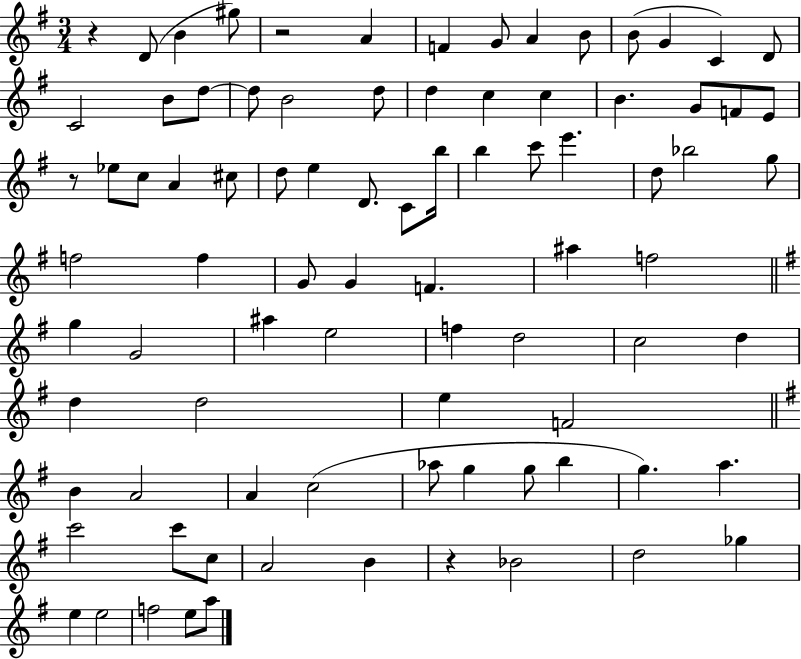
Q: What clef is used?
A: treble